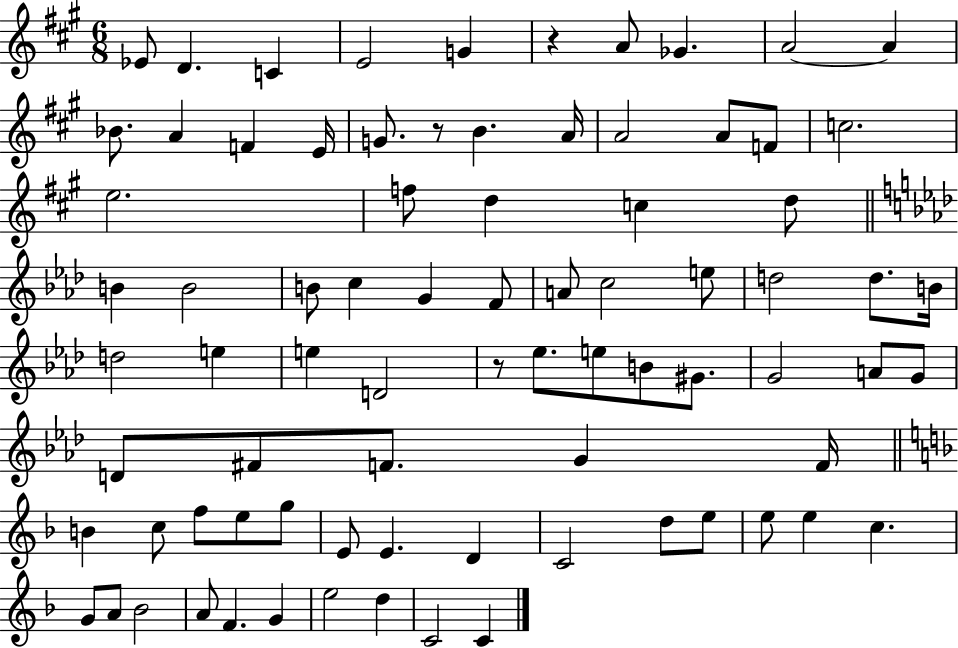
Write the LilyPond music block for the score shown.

{
  \clef treble
  \numericTimeSignature
  \time 6/8
  \key a \major
  ees'8 d'4. c'4 | e'2 g'4 | r4 a'8 ges'4. | a'2~ a'4 | \break bes'8. a'4 f'4 e'16 | g'8. r8 b'4. a'16 | a'2 a'8 f'8 | c''2. | \break e''2. | f''8 d''4 c''4 d''8 | \bar "||" \break \key f \minor b'4 b'2 | b'8 c''4 g'4 f'8 | a'8 c''2 e''8 | d''2 d''8. b'16 | \break d''2 e''4 | e''4 d'2 | r8 ees''8. e''8 b'8 gis'8. | g'2 a'8 g'8 | \break d'8 fis'8 f'8. g'4 f'16 | \bar "||" \break \key d \minor b'4 c''8 f''8 e''8 g''8 | e'8 e'4. d'4 | c'2 d''8 e''8 | e''8 e''4 c''4. | \break g'8 a'8 bes'2 | a'8 f'4. g'4 | e''2 d''4 | c'2 c'4 | \break \bar "|."
}